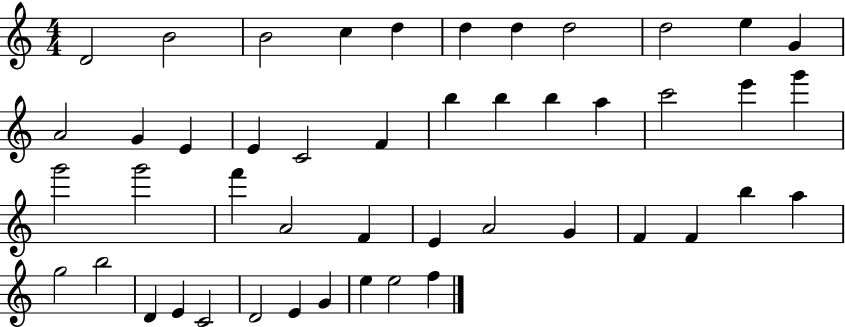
D4/h B4/h B4/h C5/q D5/q D5/q D5/q D5/h D5/h E5/q G4/q A4/h G4/q E4/q E4/q C4/h F4/q B5/q B5/q B5/q A5/q C6/h E6/q G6/q G6/h G6/h F6/q A4/h F4/q E4/q A4/h G4/q F4/q F4/q B5/q A5/q G5/h B5/h D4/q E4/q C4/h D4/h E4/q G4/q E5/q E5/h F5/q